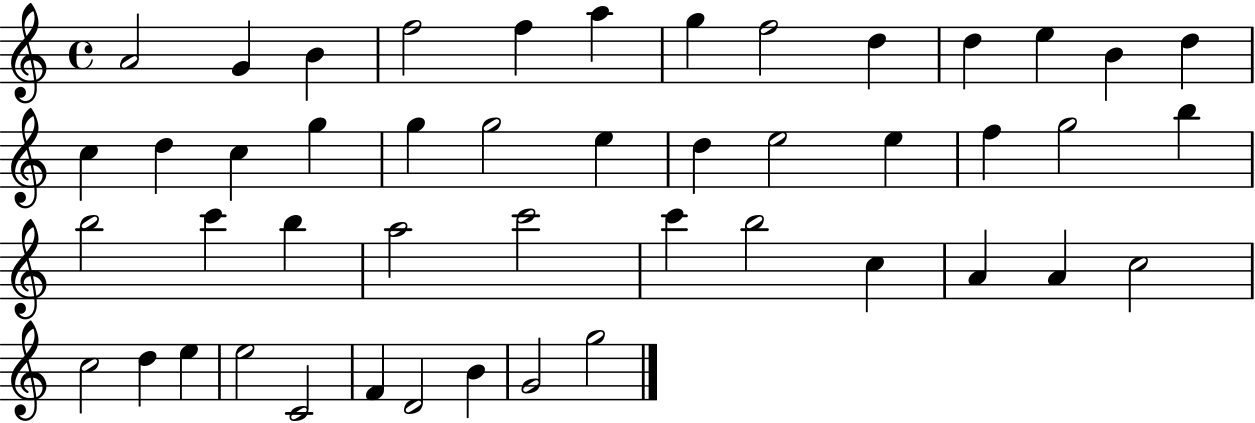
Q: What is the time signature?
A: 4/4